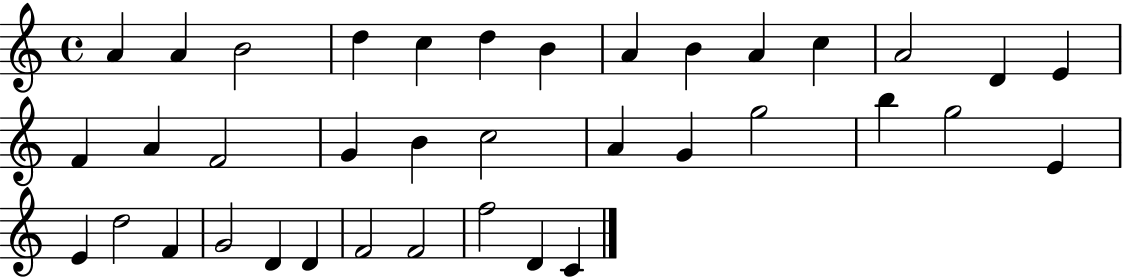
X:1
T:
M:C
L:1/8
K:C
A2 A2 B4 | d2 c2 d2 B2 | A2 B2 A2 c2 | A4 D2 E2 |
F2 A2 F4 | G2 B2 c4 | A2 G2 g4 | b2 g4 E2 |
E2 d4 F2 | G4 D2 D2 | F4 F4 | f4 D2 C2 |]